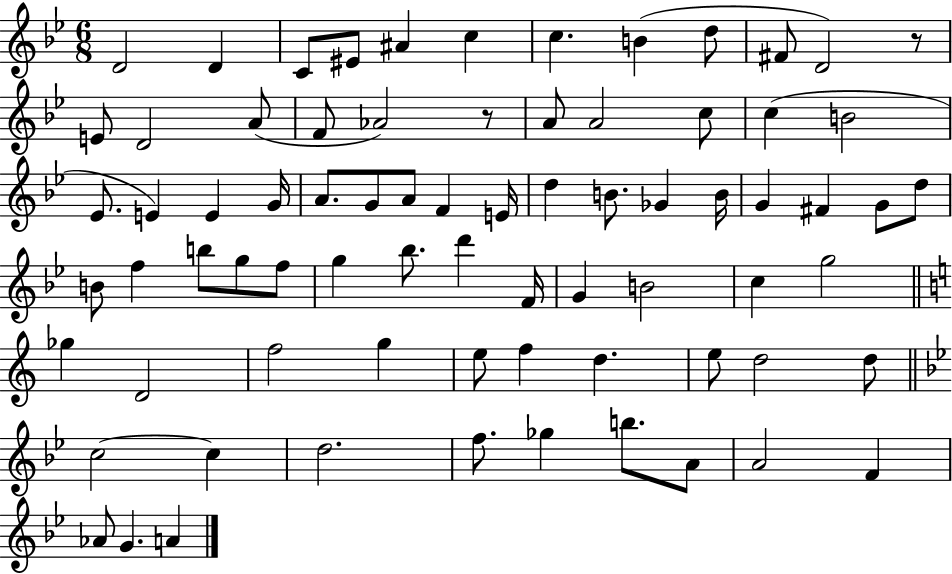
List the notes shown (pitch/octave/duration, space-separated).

D4/h D4/q C4/e E#4/e A#4/q C5/q C5/q. B4/q D5/e F#4/e D4/h R/e E4/e D4/h A4/e F4/e Ab4/h R/e A4/e A4/h C5/e C5/q B4/h Eb4/e. E4/q E4/q G4/s A4/e. G4/e A4/e F4/q E4/s D5/q B4/e. Gb4/q B4/s G4/q F#4/q G4/e D5/e B4/e F5/q B5/e G5/e F5/e G5/q Bb5/e. D6/q F4/s G4/q B4/h C5/q G5/h Gb5/q D4/h F5/h G5/q E5/e F5/q D5/q. E5/e D5/h D5/e C5/h C5/q D5/h. F5/e. Gb5/q B5/e. A4/e A4/h F4/q Ab4/e G4/q. A4/q